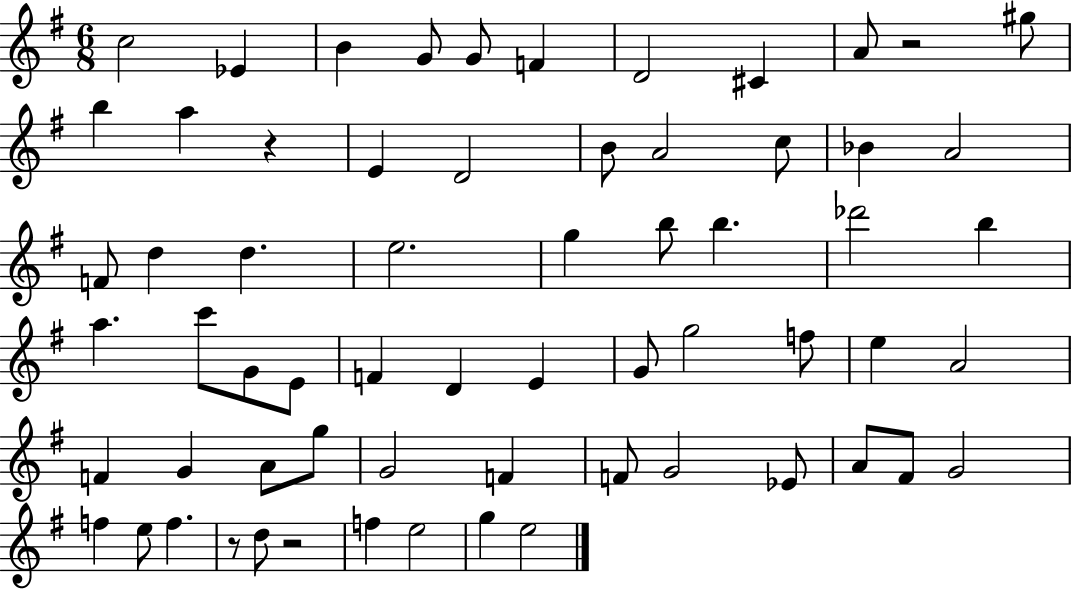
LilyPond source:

{
  \clef treble
  \numericTimeSignature
  \time 6/8
  \key g \major
  c''2 ees'4 | b'4 g'8 g'8 f'4 | d'2 cis'4 | a'8 r2 gis''8 | \break b''4 a''4 r4 | e'4 d'2 | b'8 a'2 c''8 | bes'4 a'2 | \break f'8 d''4 d''4. | e''2. | g''4 b''8 b''4. | des'''2 b''4 | \break a''4. c'''8 g'8 e'8 | f'4 d'4 e'4 | g'8 g''2 f''8 | e''4 a'2 | \break f'4 g'4 a'8 g''8 | g'2 f'4 | f'8 g'2 ees'8 | a'8 fis'8 g'2 | \break f''4 e''8 f''4. | r8 d''8 r2 | f''4 e''2 | g''4 e''2 | \break \bar "|."
}